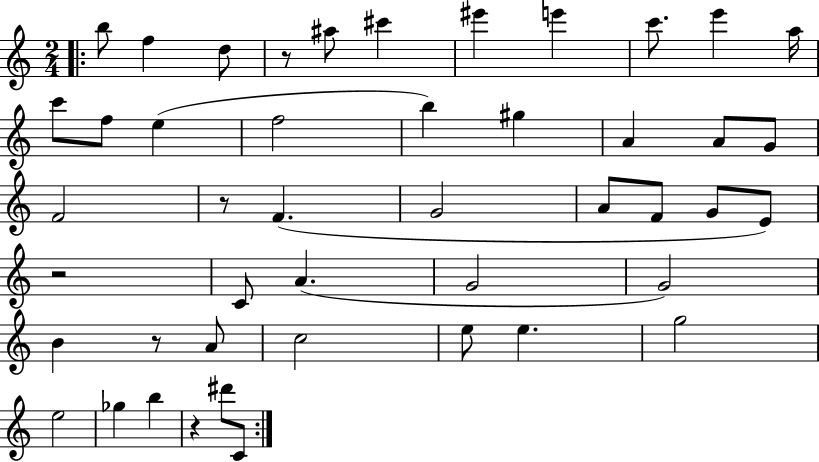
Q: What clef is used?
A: treble